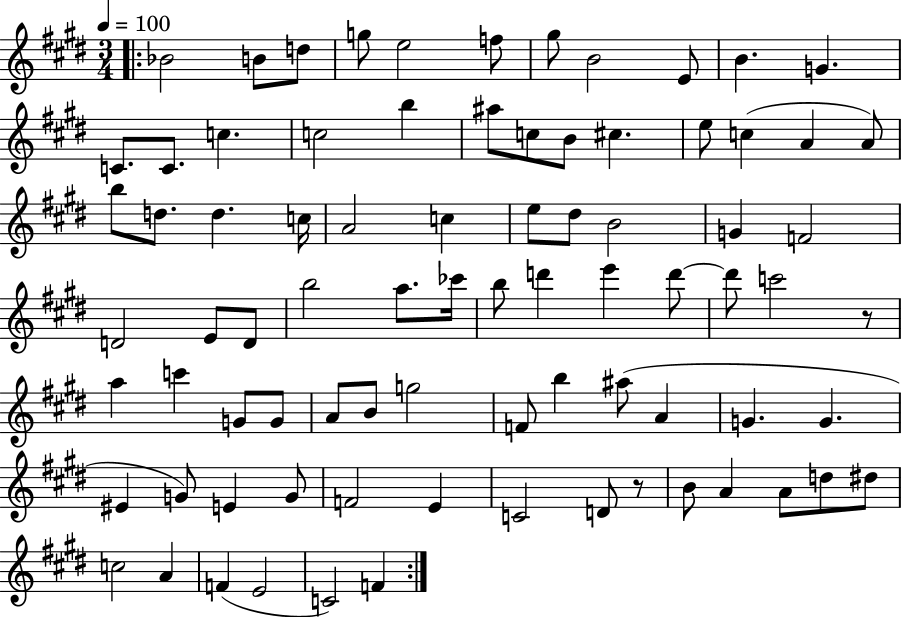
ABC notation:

X:1
T:
M:3/4
L:1/8
Q:1/4=100
K:E
|: _B4 =B =d | =g e4 =f | g B4 E | B3 =G3 |
=C3/2 =C3/2 =c3 | =c4 b2 | ^a =c B ^c3 | e (=c2 A2 A) |
b =d3/2 =d3 =c/2 | A4 =c2 | e d B4 | =G2 =F4 |
=D4 E =D | b4 a3/2 _c'/2 | b =d'2 e'2 =d'- | =d' =c'4 z |
a2 =c'2 =G =G | A B =g4 | =F b2 (^a =A2 | =G3 =G3 |
^E2 =G) =E2 =G | =F4 E2 | =C4 =D z | B A2 A =d ^d |
=c4 A2 | (=F2 E4 | =C4) =F2 :|